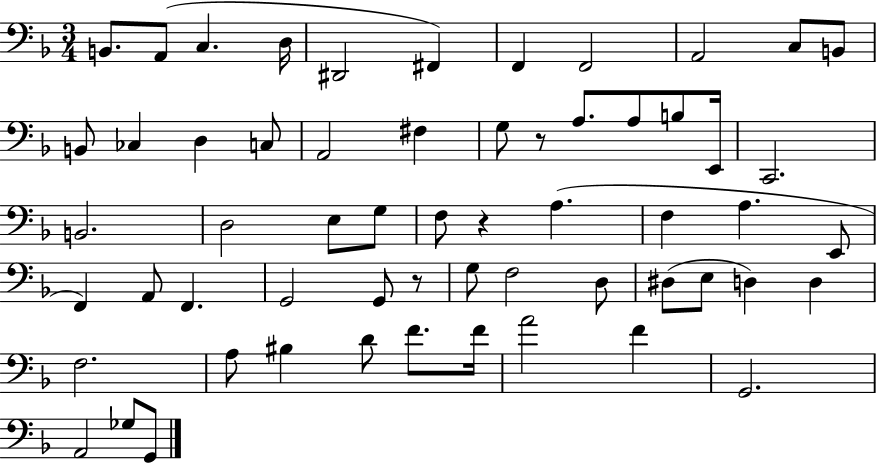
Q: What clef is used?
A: bass